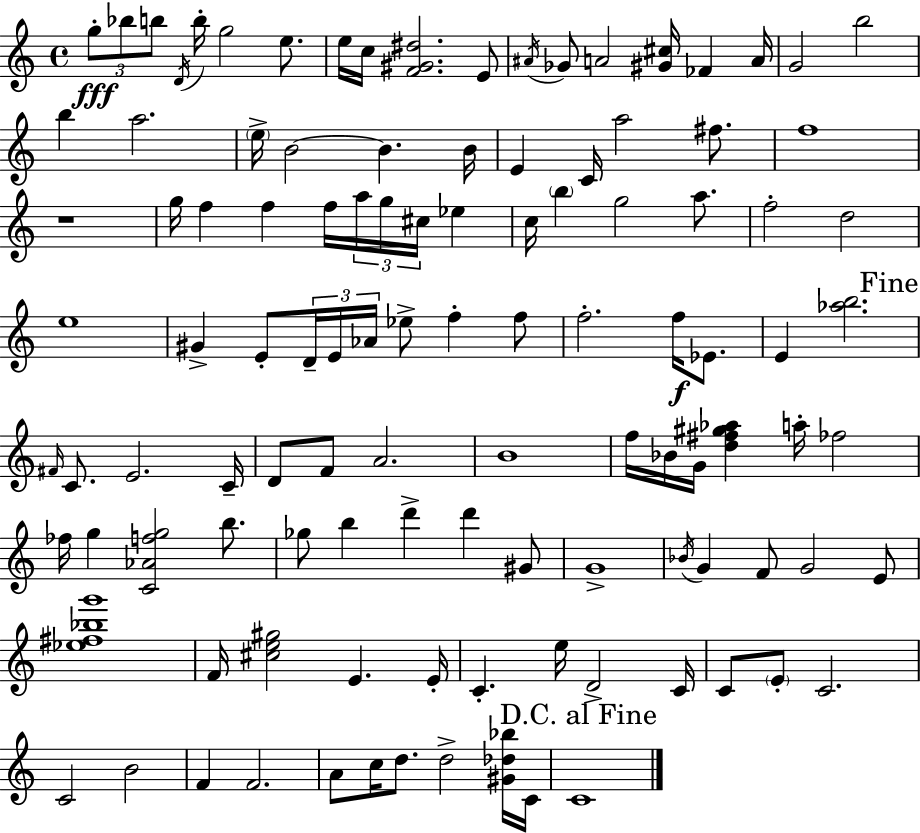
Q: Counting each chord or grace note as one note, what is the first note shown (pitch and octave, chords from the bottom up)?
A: G5